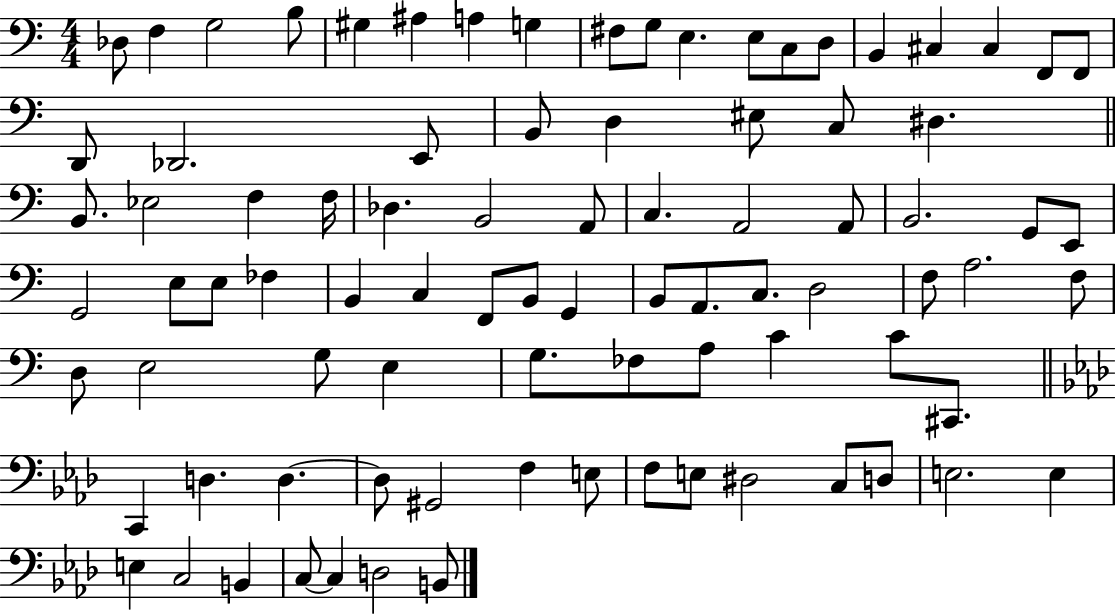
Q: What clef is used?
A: bass